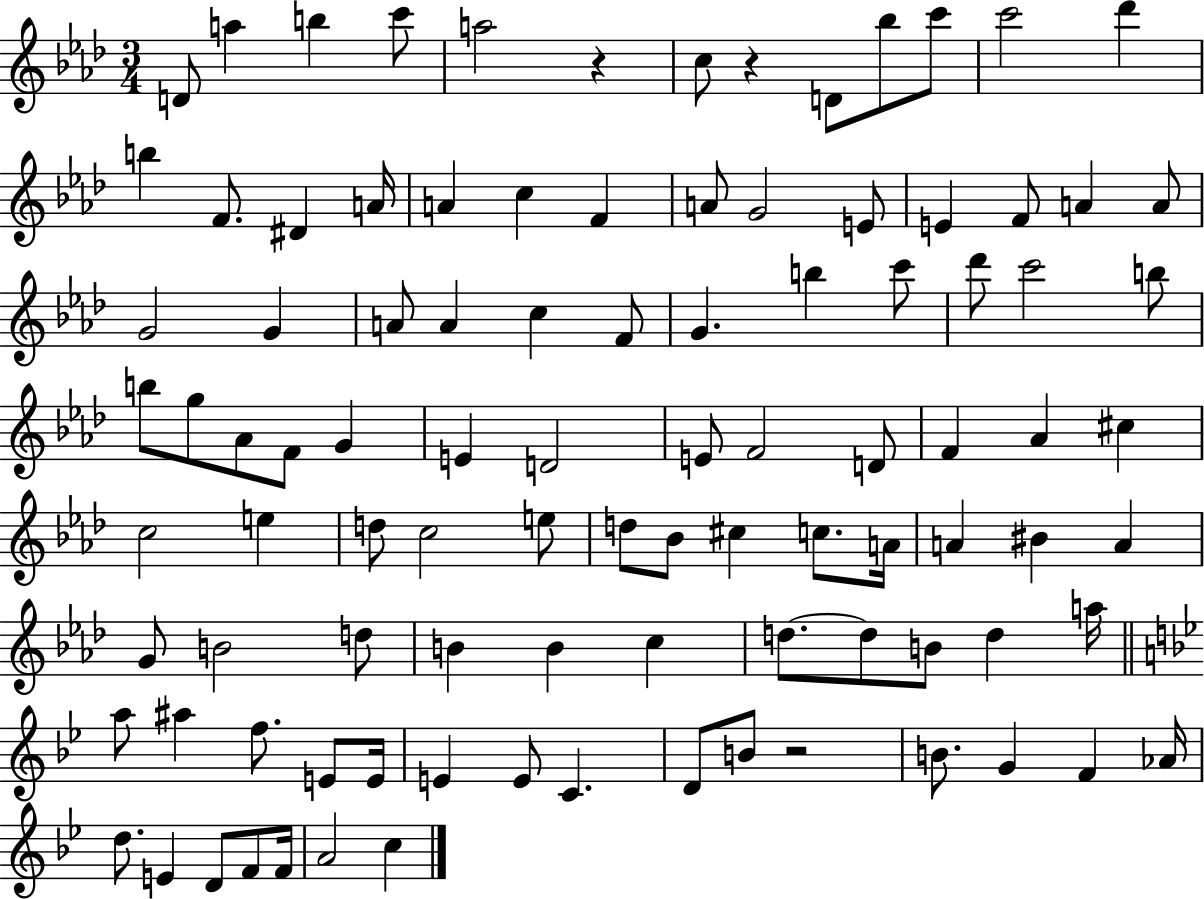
X:1
T:
M:3/4
L:1/8
K:Ab
=D =a2 =b2 c' | =a4 z2 | c z2 =D b c' | c'4 d'2 |
=b2 F3/2 ^D2 =A/2 | =A2 c2 F2 | =A G4 =E | =E2 F =A2 =A |
G4 G2 | =A =A2 c2 F | G3 =b2 c' | d' c'4 =b |
=b g A F G2 | =E2 =D4 | =E F4 =D | F2 A2 ^c2 |
c4 =e2 | =d c4 =e | =d B ^c2 =c3/2 =A/2 | =A2 ^B2 =A2 |
G =B4 =d | =B2 =B2 c2 | =d3/2- =d =B =d2 =a/2 ||
K:Bb
a ^a2 f3/2 =E =E/2 | =E2 =E C3 | D =B z4 | =B3/2 G2 F2 _A/2 |
d3/2 =E2 D F F/2 | A4 c2 |]